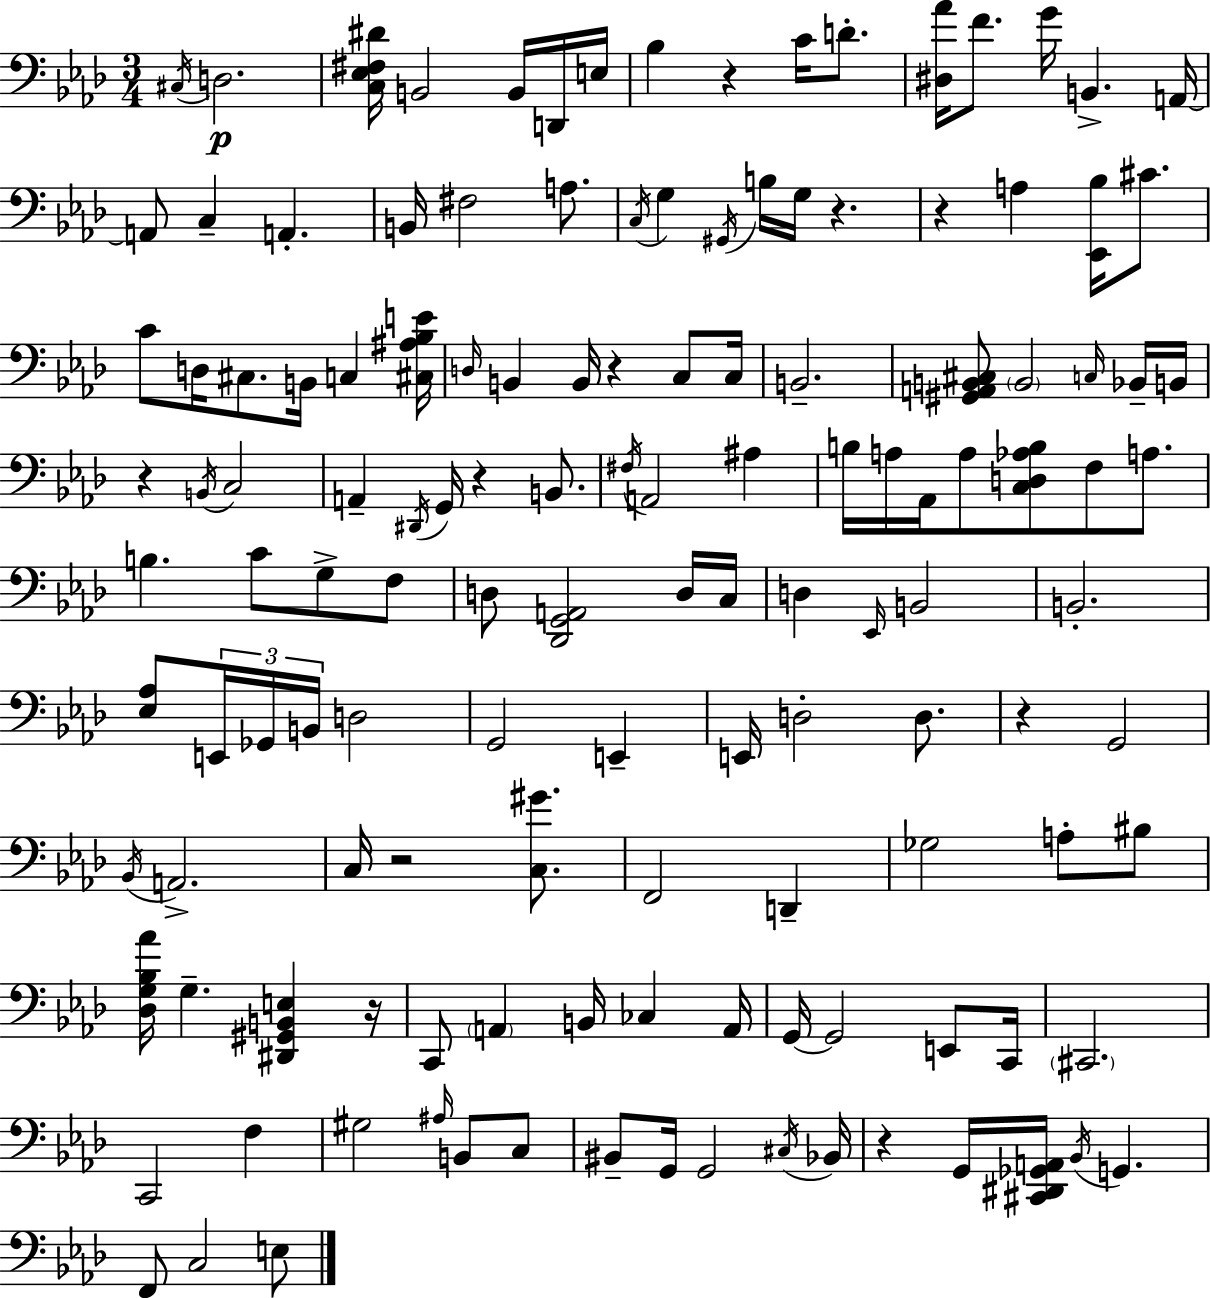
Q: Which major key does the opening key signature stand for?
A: Ab major